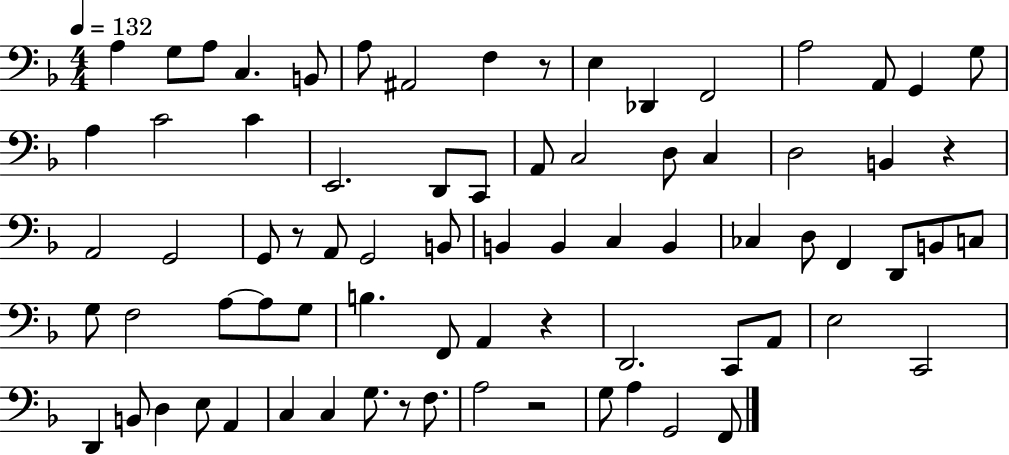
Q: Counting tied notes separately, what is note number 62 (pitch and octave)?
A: C3